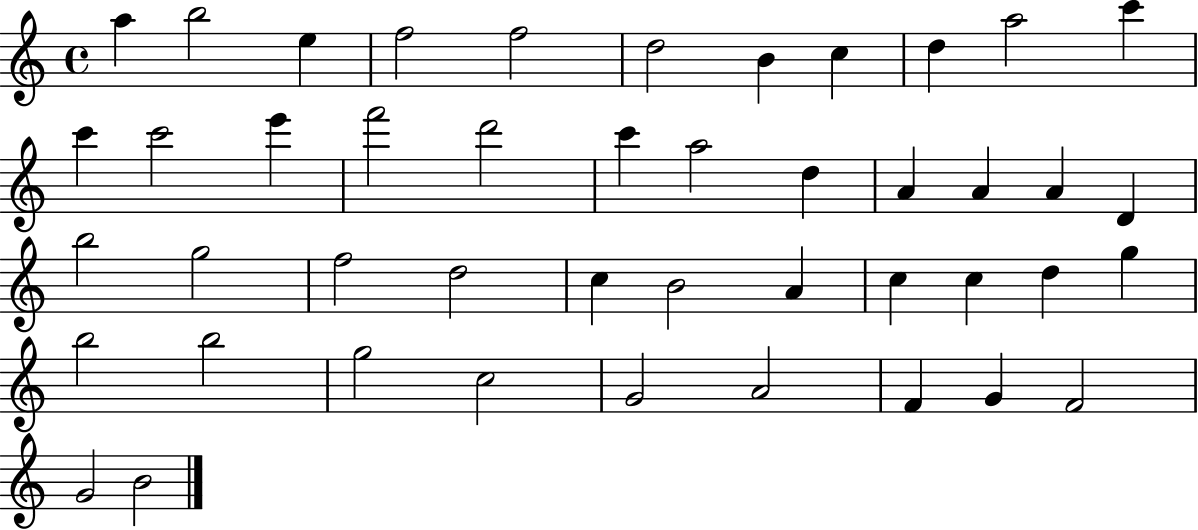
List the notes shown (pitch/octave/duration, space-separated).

A5/q B5/h E5/q F5/h F5/h D5/h B4/q C5/q D5/q A5/h C6/q C6/q C6/h E6/q F6/h D6/h C6/q A5/h D5/q A4/q A4/q A4/q D4/q B5/h G5/h F5/h D5/h C5/q B4/h A4/q C5/q C5/q D5/q G5/q B5/h B5/h G5/h C5/h G4/h A4/h F4/q G4/q F4/h G4/h B4/h